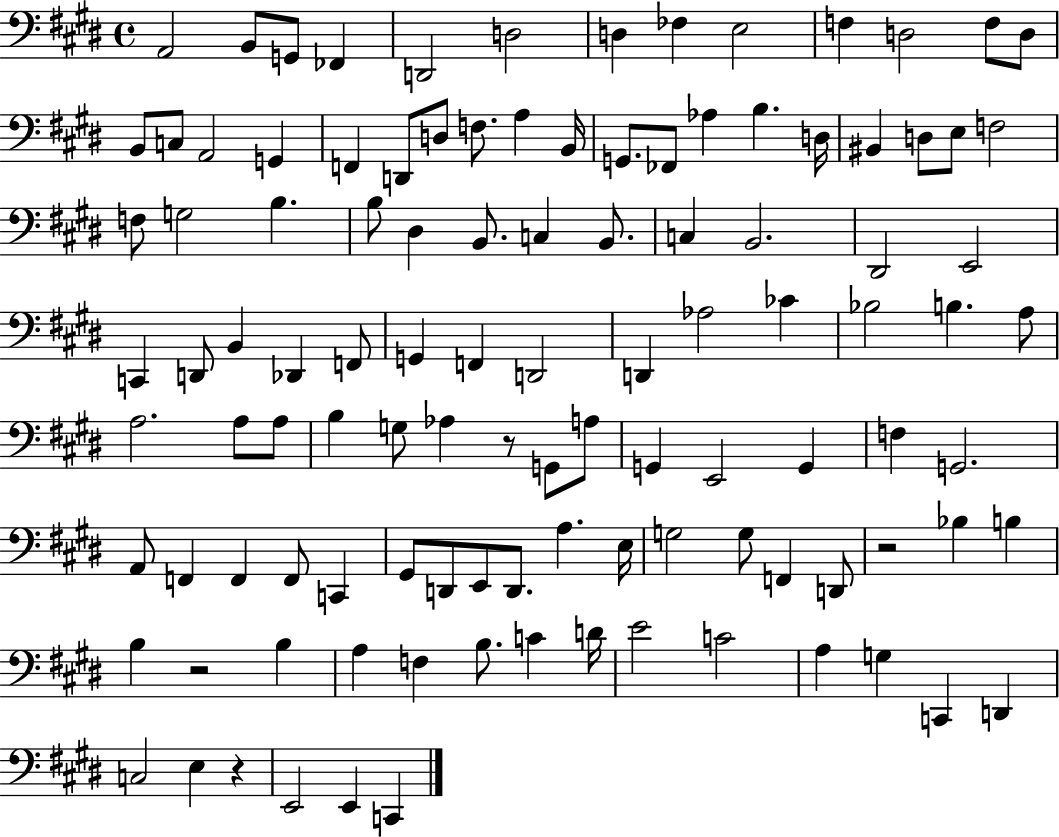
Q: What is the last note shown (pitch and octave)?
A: C2